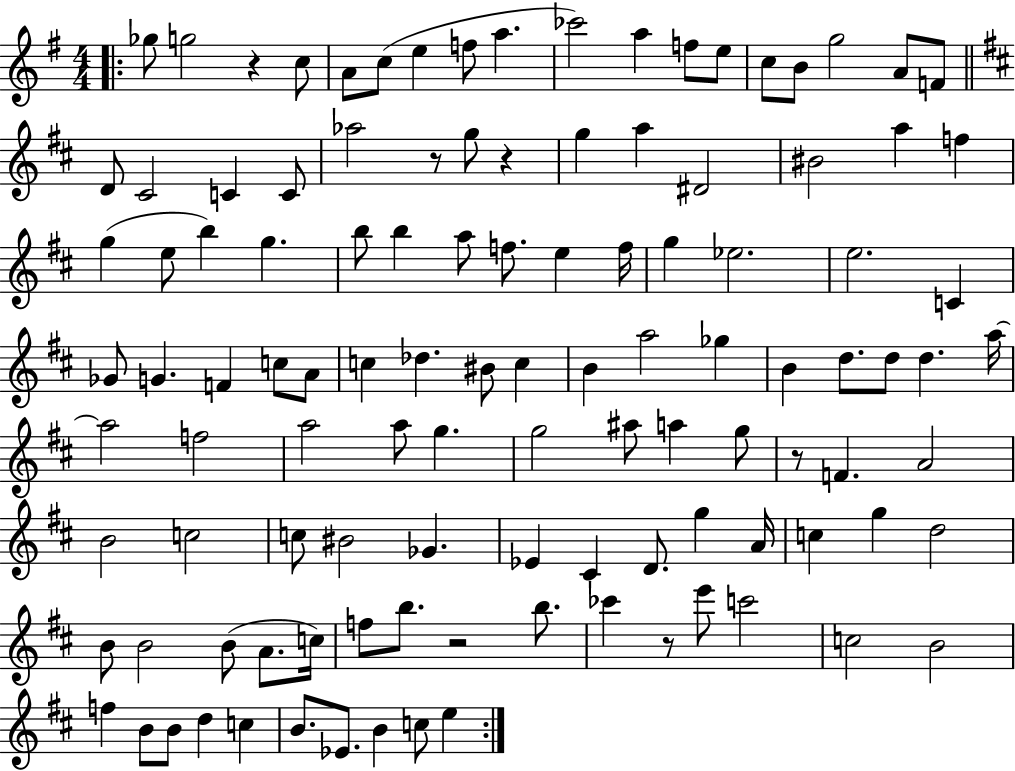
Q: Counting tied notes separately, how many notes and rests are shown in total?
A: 113